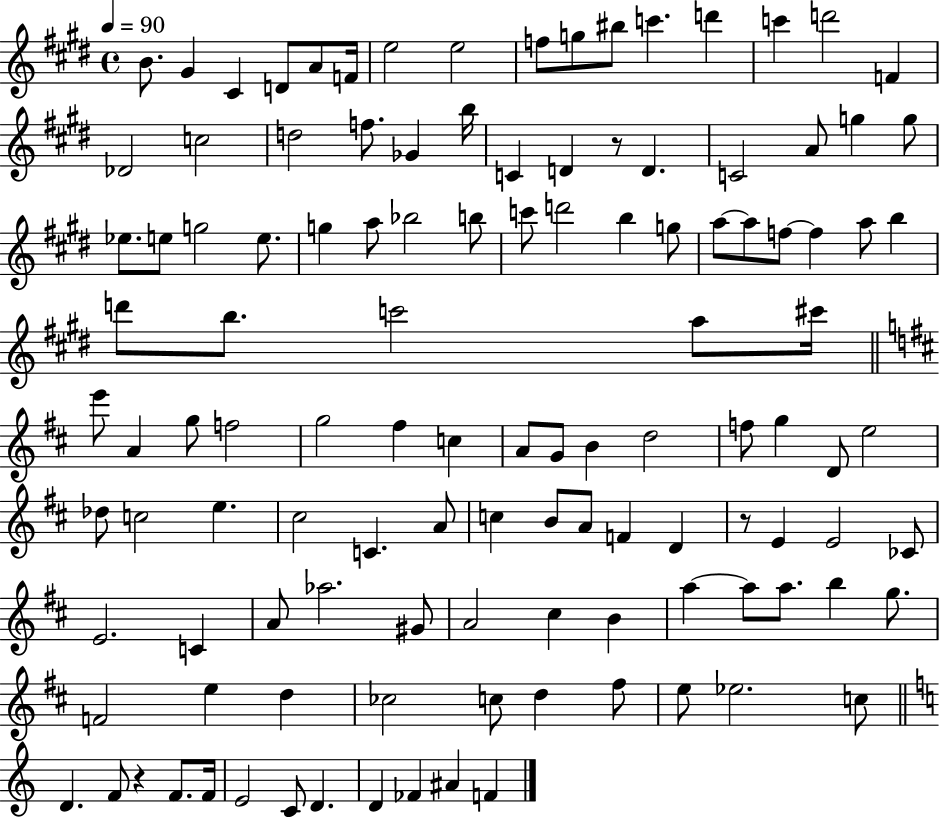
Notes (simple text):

B4/e. G#4/q C#4/q D4/e A4/e F4/s E5/h E5/h F5/e G5/e B#5/e C6/q. D6/q C6/q D6/h F4/q Db4/h C5/h D5/h F5/e. Gb4/q B5/s C4/q D4/q R/e D4/q. C4/h A4/e G5/q G5/e Eb5/e. E5/e G5/h E5/e. G5/q A5/e Bb5/h B5/e C6/e D6/h B5/q G5/e A5/e A5/e F5/e F5/q A5/e B5/q D6/e B5/e. C6/h A5/e C#6/s E6/e A4/q G5/e F5/h G5/h F#5/q C5/q A4/e G4/e B4/q D5/h F5/e G5/q D4/e E5/h Db5/e C5/h E5/q. C#5/h C4/q. A4/e C5/q B4/e A4/e F4/q D4/q R/e E4/q E4/h Cb4/e E4/h. C4/q A4/e Ab5/h. G#4/e A4/h C#5/q B4/q A5/q A5/e A5/e. B5/q G5/e. F4/h E5/q D5/q Cb5/h C5/e D5/q F#5/e E5/e Eb5/h. C5/e D4/q. F4/e R/q F4/e. F4/s E4/h C4/e D4/q. D4/q Fb4/q A#4/q F4/q